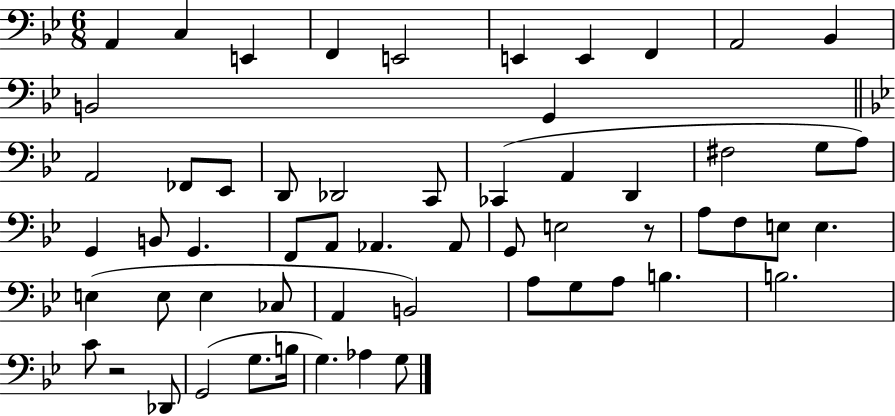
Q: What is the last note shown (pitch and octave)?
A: G3